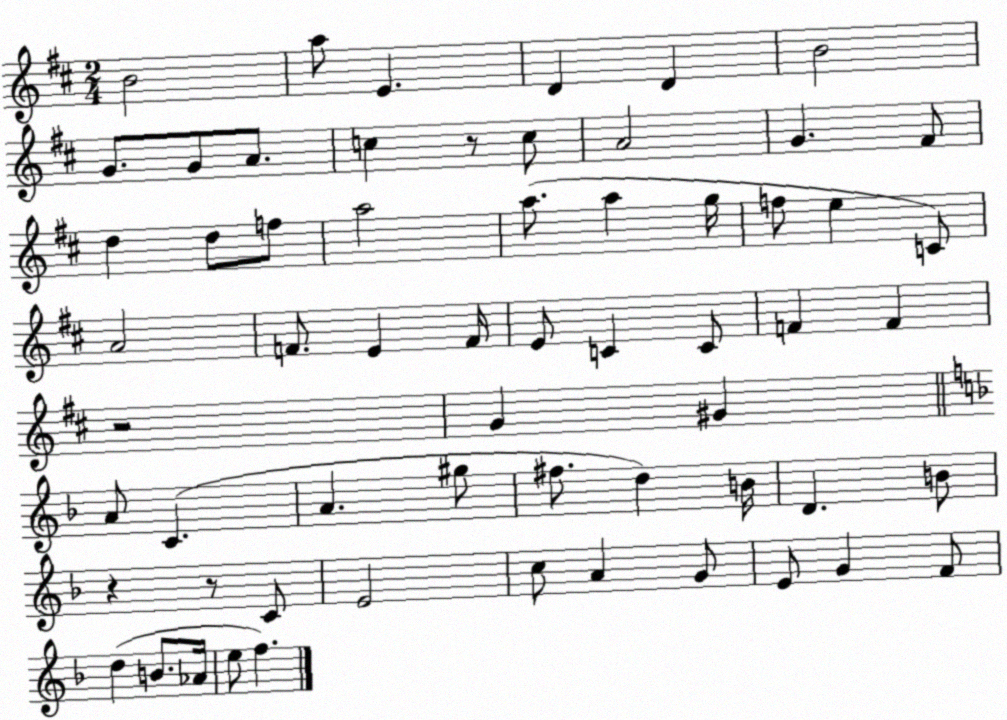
X:1
T:
M:2/4
L:1/8
K:D
B4 | a E3 | D2 D2 | B4 |
G3/2 G A3/2 | =c2 z =c | A4 | G3 F |
d2 d =f | a4 | (a3/2 a2 g/2 | =f e2 =C) |
A4 | =F3/2 E2 =F/2 | E =C2 =C | =F2 =F2 |
z4 | G2 ^G2 ||
K:F
A (C3 | A3 ^g | ^f3/2 d2) =B/2 | D3 =B |
z2 z C | E4 | c A2 G | E G2 F |
(d2 =B3/2 _A/2 | e f3) |]